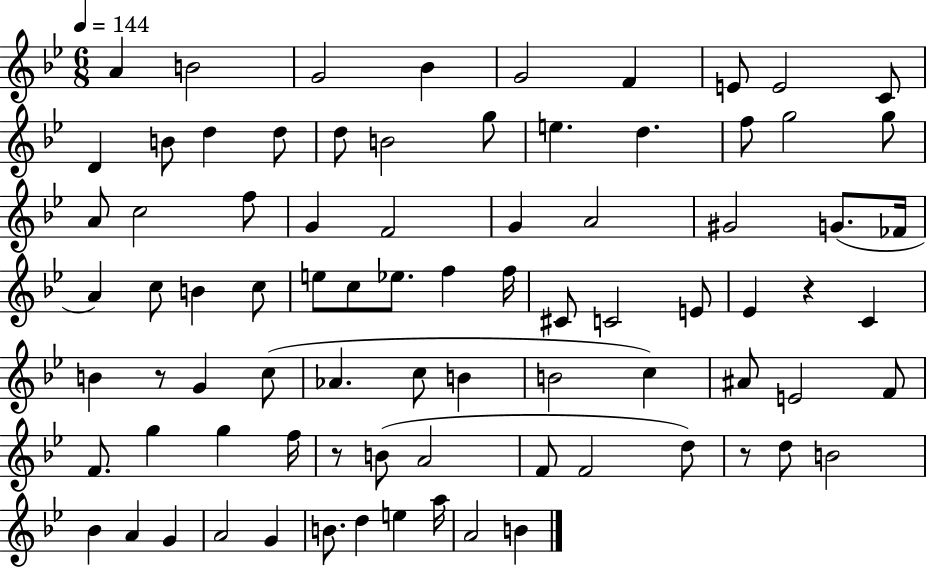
X:1
T:
M:6/8
L:1/8
Q:1/4=144
K:Bb
A2 =B4 | G4 B2 | G4 F2 | =E =E4 C |
D2 =B d2 d | d =B4 g | =e3 d3 | f g4 g |
A c4 f | G2 F4 | G2 A4 | ^G4 (=G3/2 _F/2 |
A2) c =B2 c | =e c _e3/2 f2 f/2 | ^C =C4 =E | E2 z2 C2 |
=B2 z G2 (c | _A3 c =B2 | =B4 c2) | ^A =E4 F |
F3/2 g2 g2 f/2 | z (=B A4 | F F4 d) | z d =B4 |
B2 A2 G2 | A4 G2 | =B3/2 d2 =e2 a/2 | A4 =B2 |]